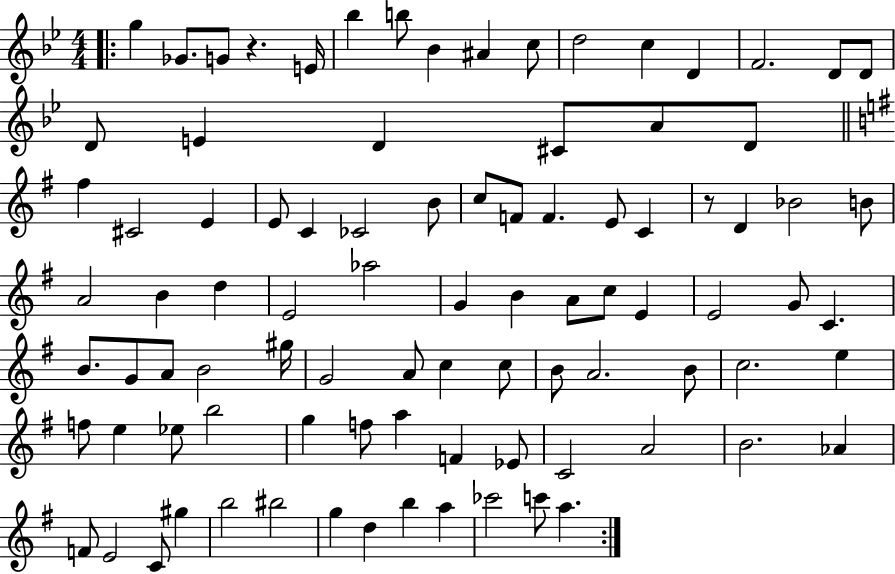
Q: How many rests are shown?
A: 2